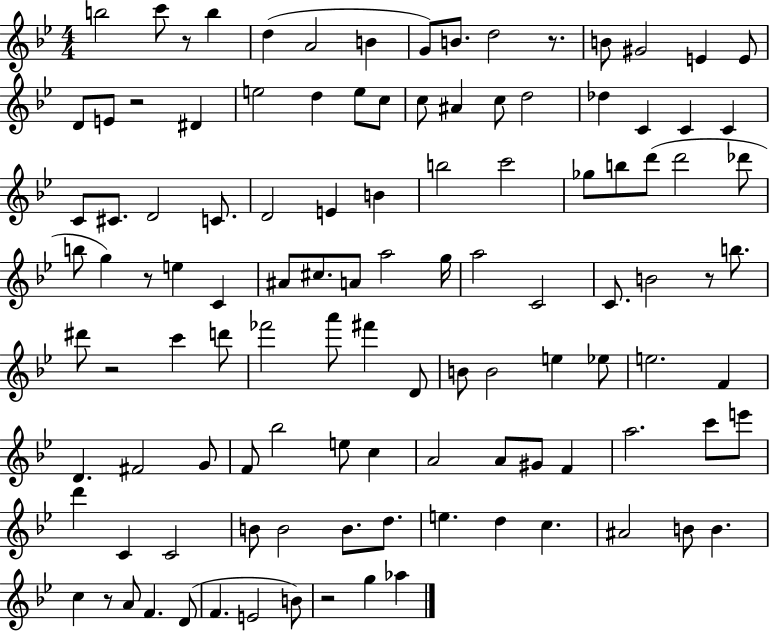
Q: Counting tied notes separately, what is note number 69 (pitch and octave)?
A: F4